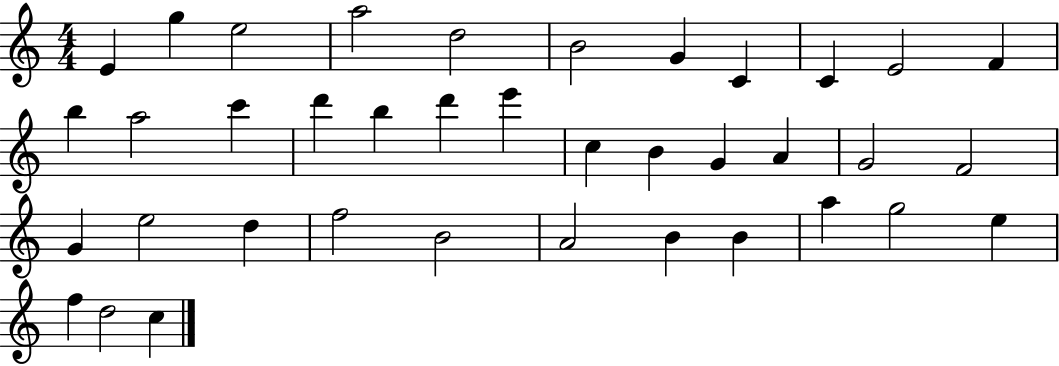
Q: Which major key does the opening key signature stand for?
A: C major